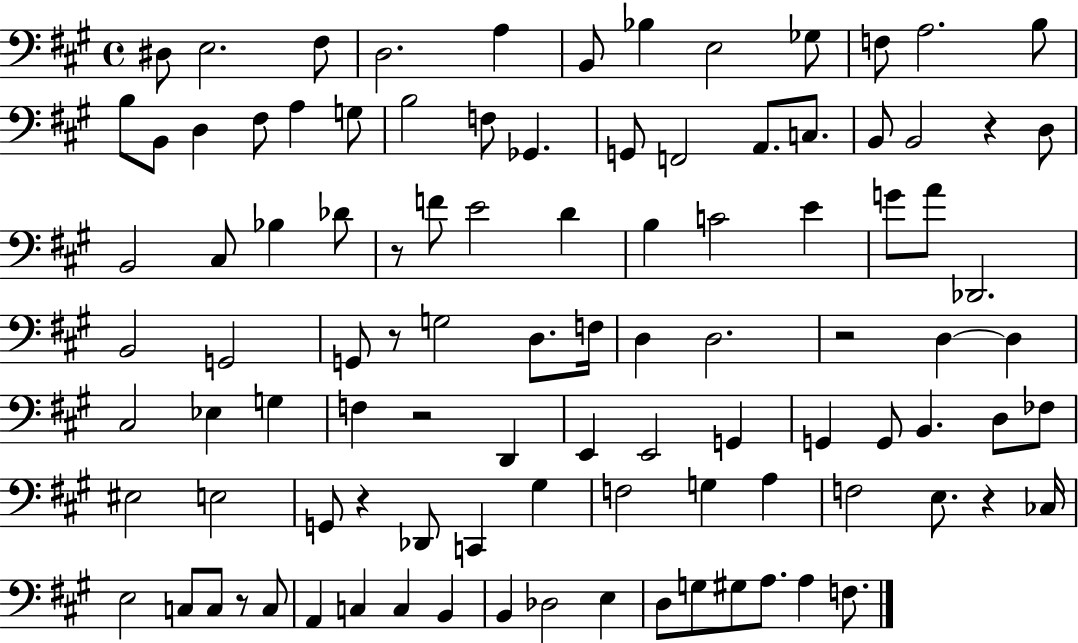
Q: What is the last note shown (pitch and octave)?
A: F3